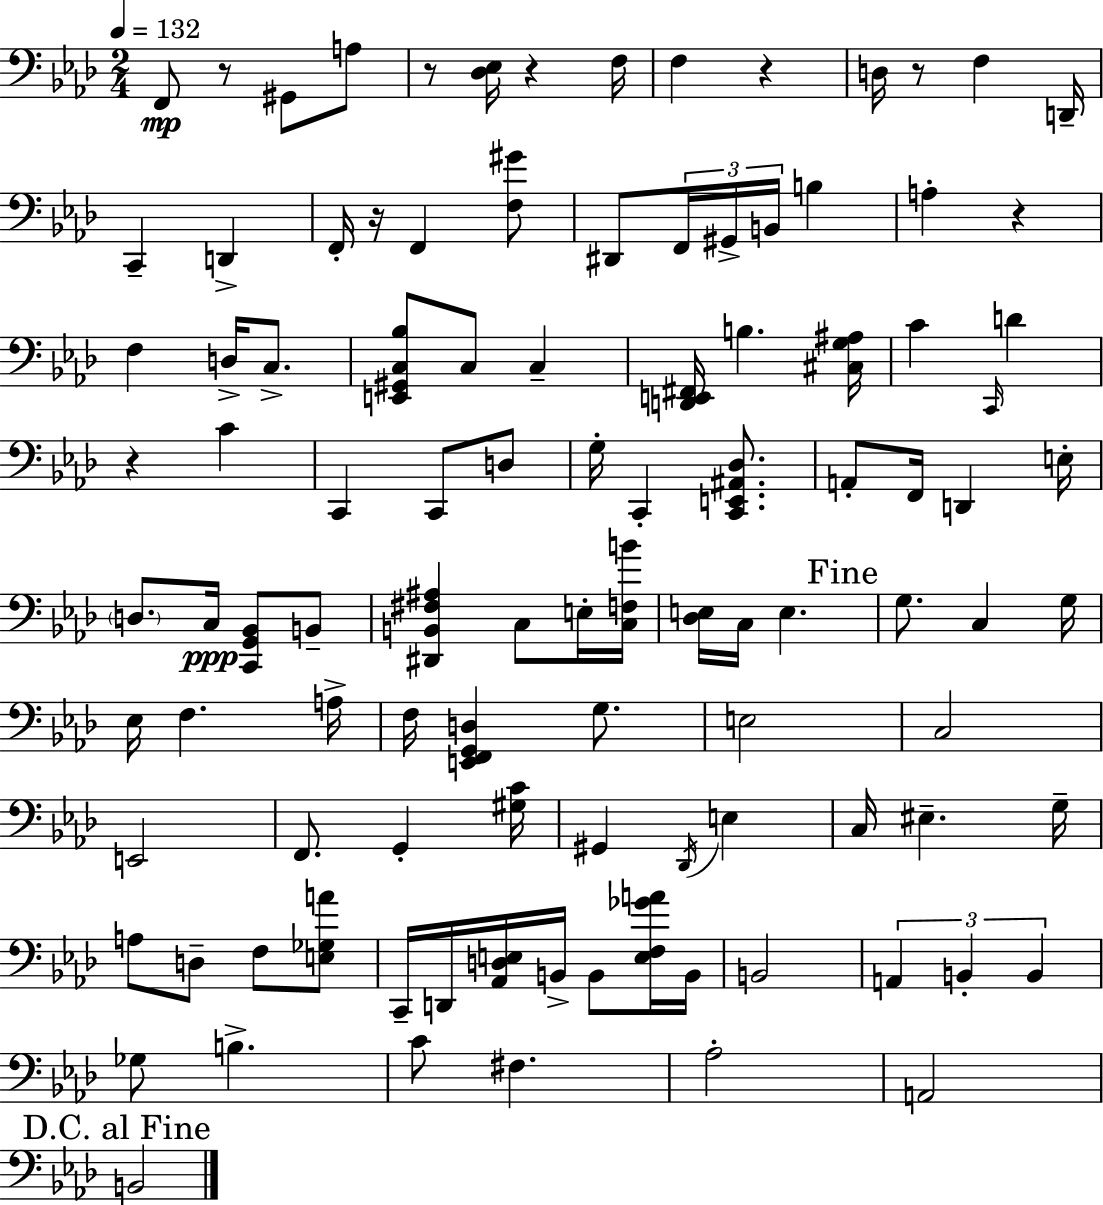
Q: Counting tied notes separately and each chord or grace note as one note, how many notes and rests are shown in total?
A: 105